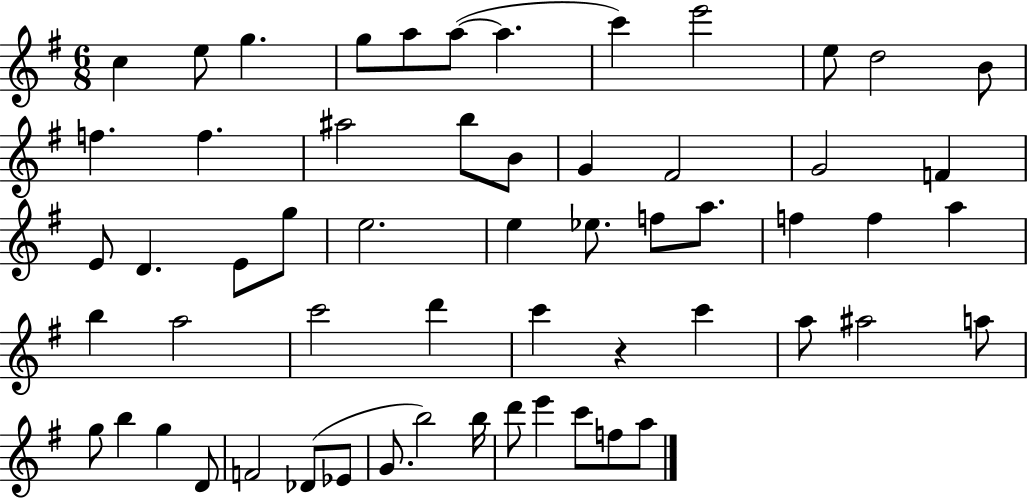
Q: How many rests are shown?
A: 1